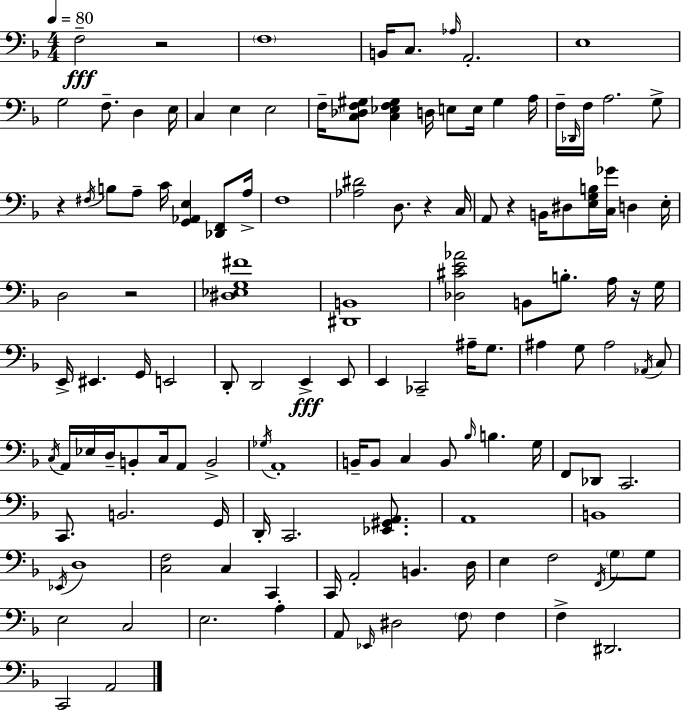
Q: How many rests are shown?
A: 6